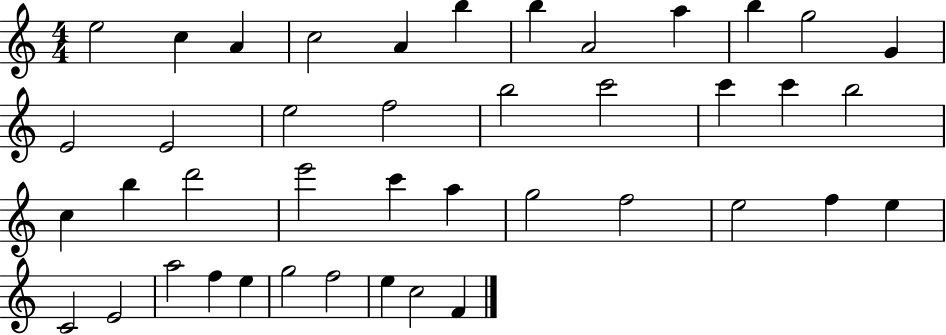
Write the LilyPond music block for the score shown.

{
  \clef treble
  \numericTimeSignature
  \time 4/4
  \key c \major
  e''2 c''4 a'4 | c''2 a'4 b''4 | b''4 a'2 a''4 | b''4 g''2 g'4 | \break e'2 e'2 | e''2 f''2 | b''2 c'''2 | c'''4 c'''4 b''2 | \break c''4 b''4 d'''2 | e'''2 c'''4 a''4 | g''2 f''2 | e''2 f''4 e''4 | \break c'2 e'2 | a''2 f''4 e''4 | g''2 f''2 | e''4 c''2 f'4 | \break \bar "|."
}